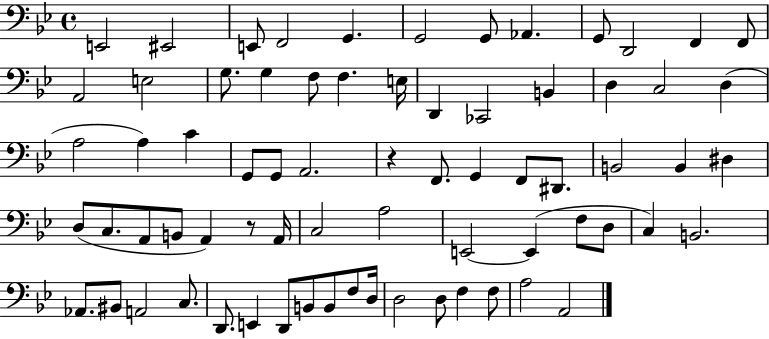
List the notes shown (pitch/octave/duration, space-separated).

E2/h E#2/h E2/e F2/h G2/q. G2/h G2/e Ab2/q. G2/e D2/h F2/q F2/e A2/h E3/h G3/e. G3/q F3/e F3/q. E3/s D2/q Cb2/h B2/q D3/q C3/h D3/q A3/h A3/q C4/q G2/e G2/e A2/h. R/q F2/e. G2/q F2/e D#2/e. B2/h B2/q D#3/q D3/e C3/e. A2/e B2/e A2/q R/e A2/s C3/h A3/h E2/h E2/q F3/e D3/e C3/q B2/h. Ab2/e. B#2/e A2/h C3/e. D2/e. E2/q D2/e B2/e B2/e F3/e D3/s D3/h D3/e F3/q F3/e A3/h A2/h